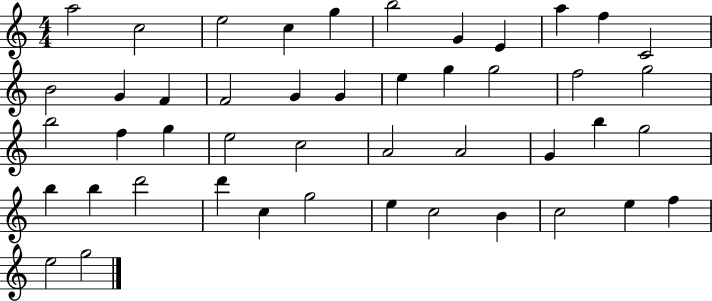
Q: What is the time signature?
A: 4/4